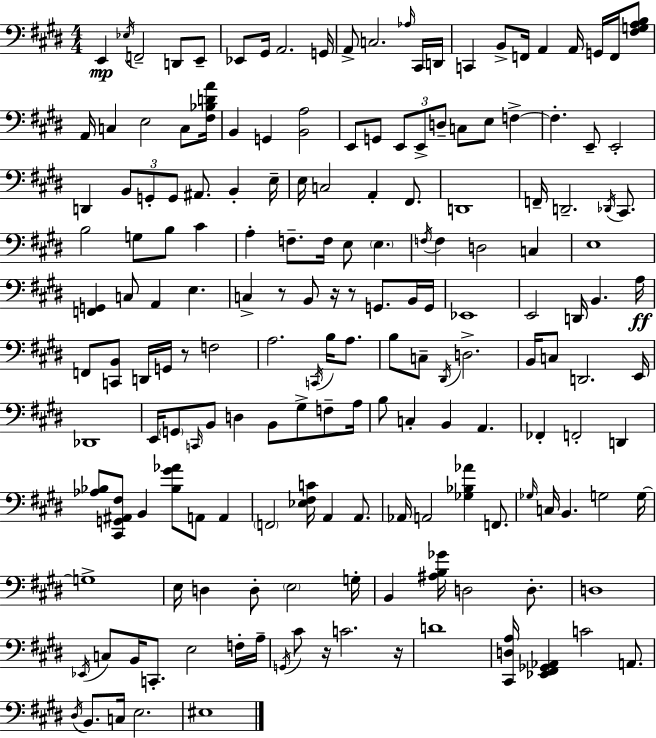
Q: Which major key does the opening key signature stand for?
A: E major